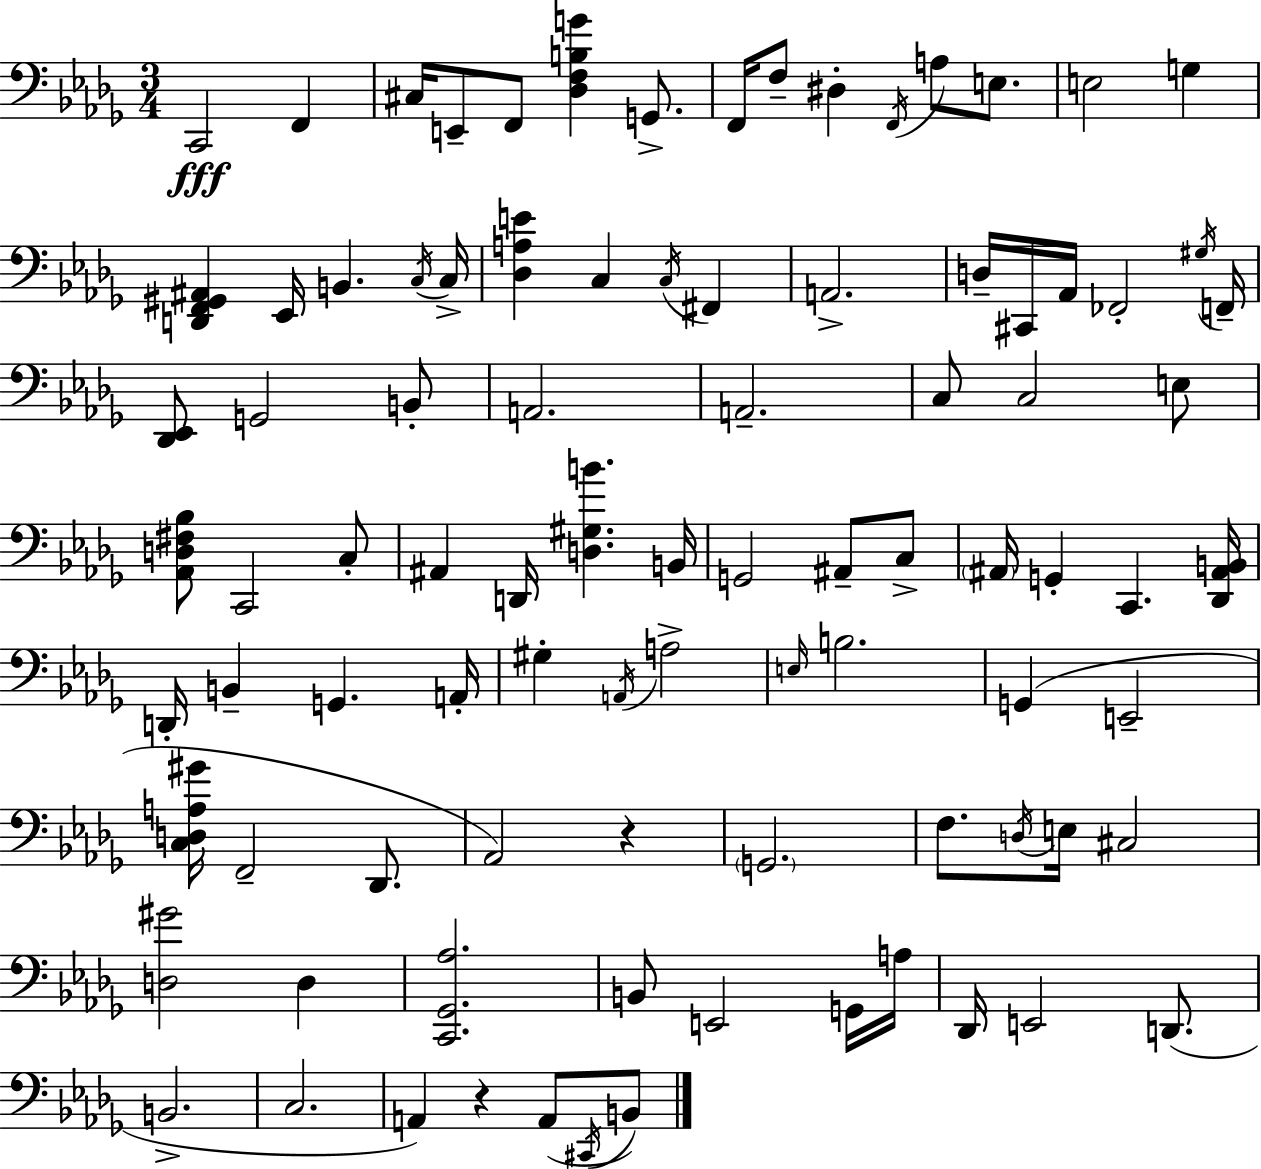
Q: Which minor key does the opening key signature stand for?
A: Bb minor